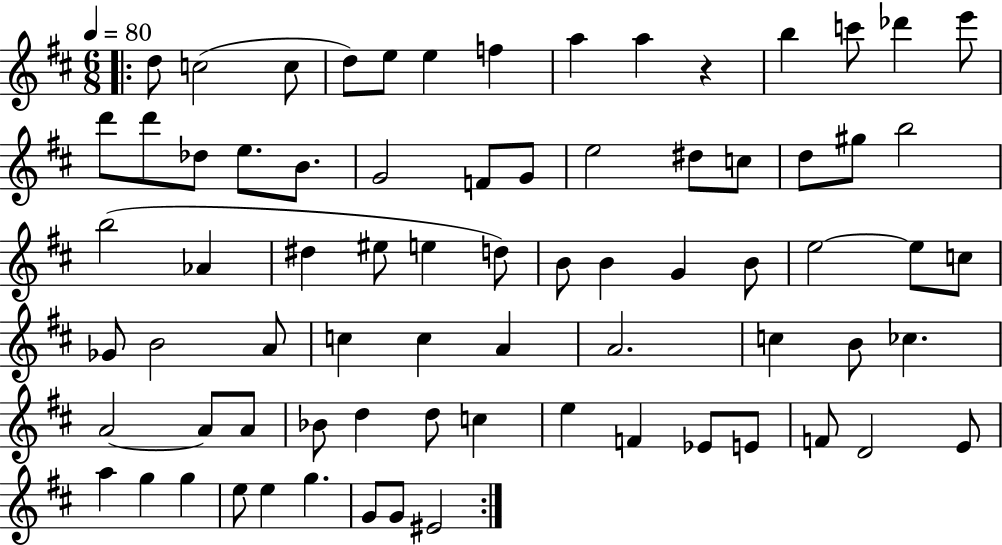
{
  \clef treble
  \numericTimeSignature
  \time 6/8
  \key d \major
  \tempo 4 = 80
  \repeat volta 2 { \bar ".|:" d''8 c''2( c''8 | d''8) e''8 e''4 f''4 | a''4 a''4 r4 | b''4 c'''8 des'''4 e'''8 | \break d'''8 d'''8 des''8 e''8. b'8. | g'2 f'8 g'8 | e''2 dis''8 c''8 | d''8 gis''8 b''2 | \break b''2( aes'4 | dis''4 eis''8 e''4 d''8) | b'8 b'4 g'4 b'8 | e''2~ e''8 c''8 | \break ges'8 b'2 a'8 | c''4 c''4 a'4 | a'2. | c''4 b'8 ces''4. | \break a'2~ a'8 a'8 | bes'8 d''4 d''8 c''4 | e''4 f'4 ees'8 e'8 | f'8 d'2 e'8 | \break a''4 g''4 g''4 | e''8 e''4 g''4. | g'8 g'8 eis'2 | }
}